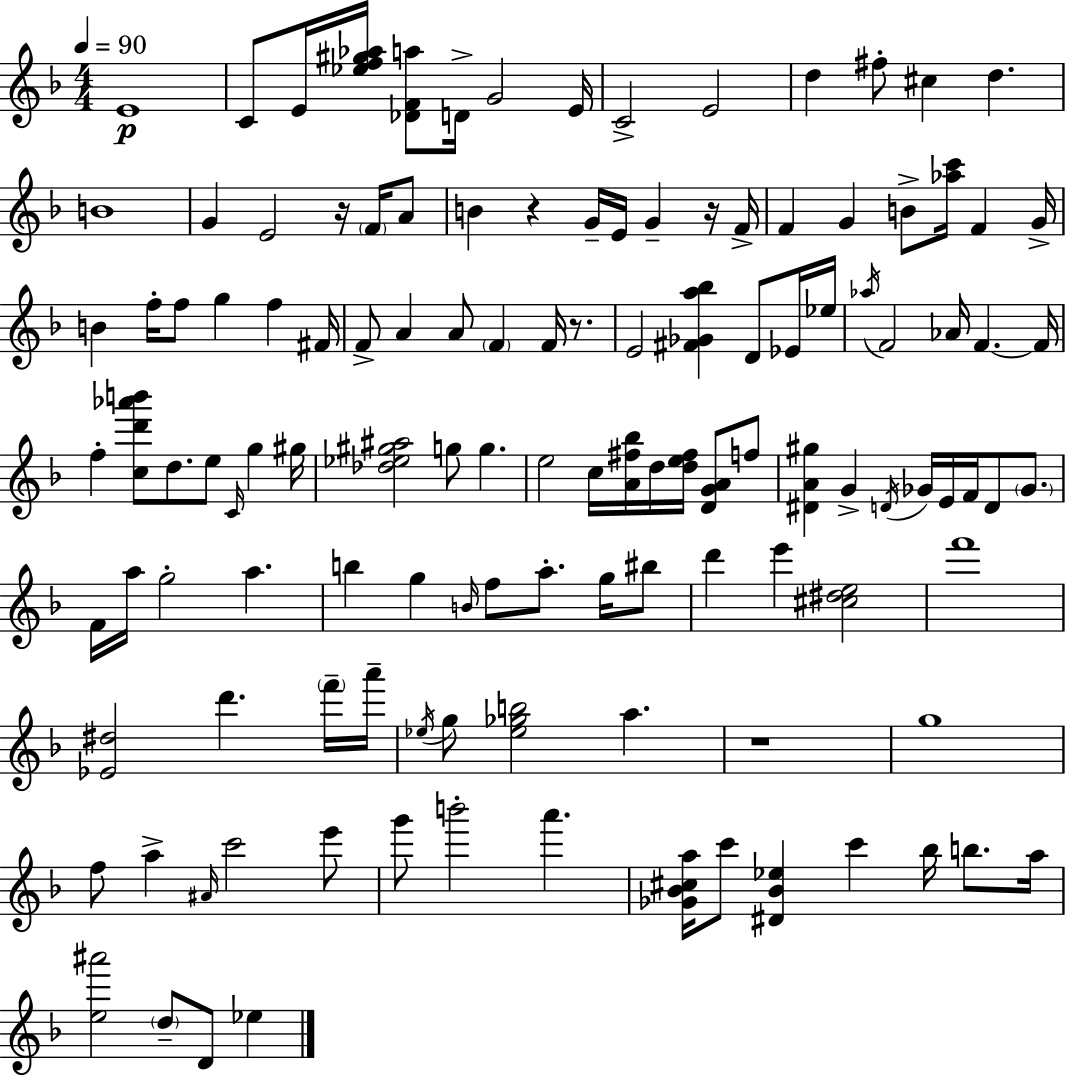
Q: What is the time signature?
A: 4/4